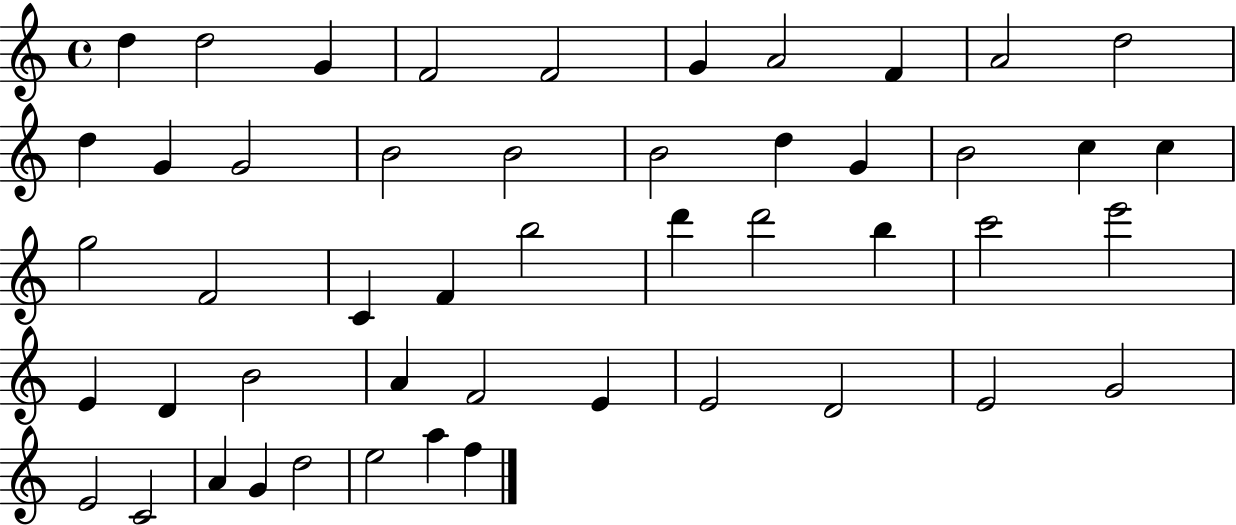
{
  \clef treble
  \time 4/4
  \defaultTimeSignature
  \key c \major
  d''4 d''2 g'4 | f'2 f'2 | g'4 a'2 f'4 | a'2 d''2 | \break d''4 g'4 g'2 | b'2 b'2 | b'2 d''4 g'4 | b'2 c''4 c''4 | \break g''2 f'2 | c'4 f'4 b''2 | d'''4 d'''2 b''4 | c'''2 e'''2 | \break e'4 d'4 b'2 | a'4 f'2 e'4 | e'2 d'2 | e'2 g'2 | \break e'2 c'2 | a'4 g'4 d''2 | e''2 a''4 f''4 | \bar "|."
}